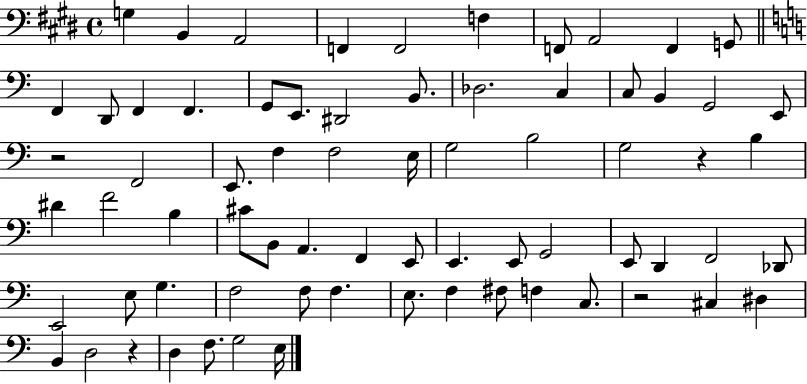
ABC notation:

X:1
T:
M:C
L:1/8
K:E clef=bass
=G,2 B,,2 A,,4 | =F,,2 =F,,4 =F,2 | =F,, A,,4 =F,,2 =G,, ||
K:C clef=bass
F,,2 D,, F,,2 F,,3 | G,, E,,3/2 ^D,,4 B,,3/2 | _D,6 C,2 | C, B,,2 G,,4 E,, |
z4 F,,4 | E,,3/2 F,2 F,4 E,/2 | G,4 B,4 | G,4 z2 B,2 |
^D2 F4 B,2 | ^C B,, A,,3 F,,2 E,, | E,,3 E,, G,,4 | E,, D,,2 F,,4 _D,, |
E,,4 E, G,3 | F,4 F, F,3 | E,3/2 F,2 ^F, =F,2 C,3/2 | z4 ^C,2 ^D,2 |
B,,2 D,4 z2 | D,2 F,3/2 G,4 E,/2 |]